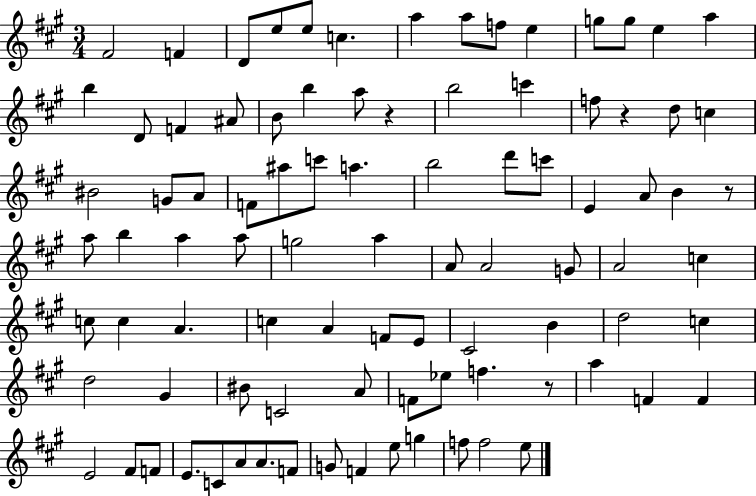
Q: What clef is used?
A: treble